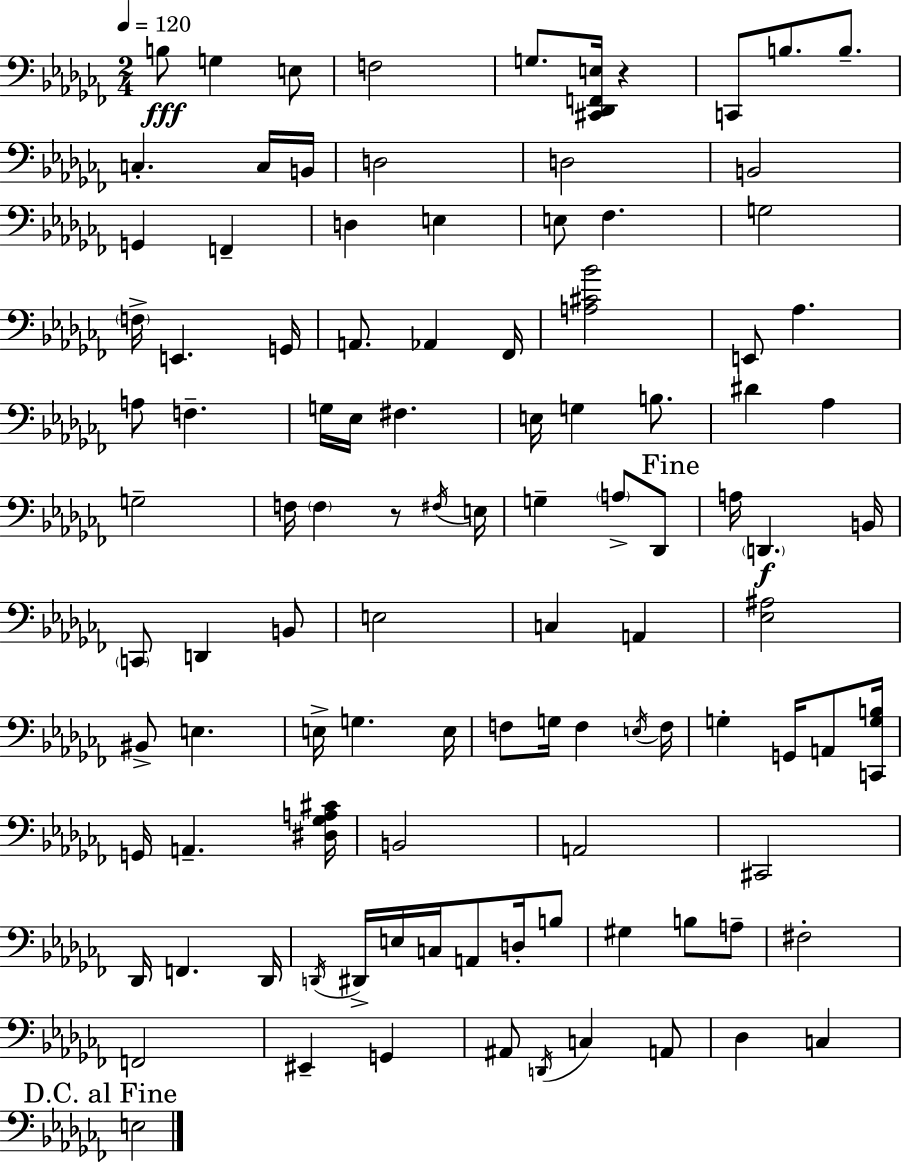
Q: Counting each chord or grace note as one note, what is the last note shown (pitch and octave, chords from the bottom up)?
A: E3